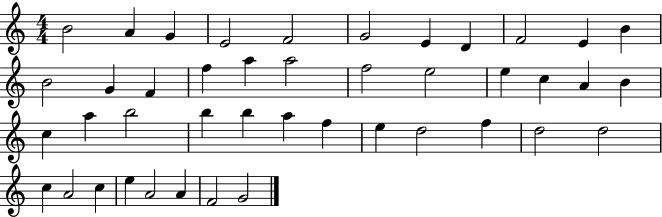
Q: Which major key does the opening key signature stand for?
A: C major